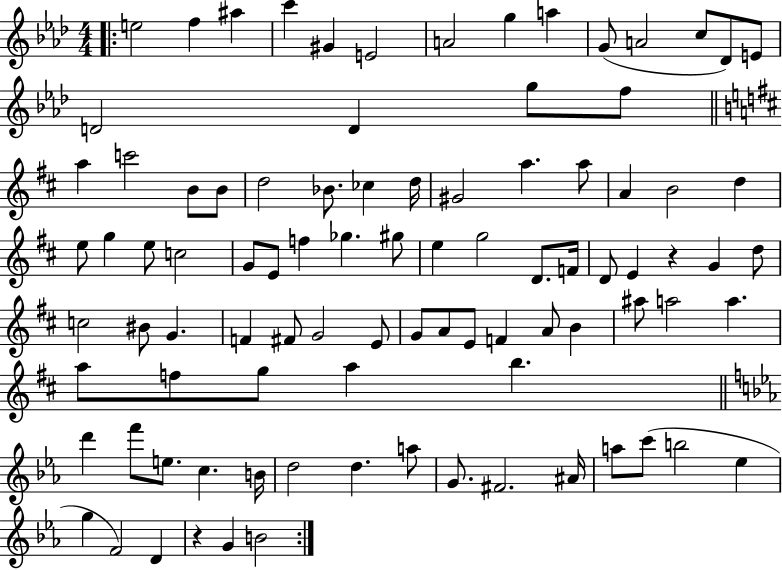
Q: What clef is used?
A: treble